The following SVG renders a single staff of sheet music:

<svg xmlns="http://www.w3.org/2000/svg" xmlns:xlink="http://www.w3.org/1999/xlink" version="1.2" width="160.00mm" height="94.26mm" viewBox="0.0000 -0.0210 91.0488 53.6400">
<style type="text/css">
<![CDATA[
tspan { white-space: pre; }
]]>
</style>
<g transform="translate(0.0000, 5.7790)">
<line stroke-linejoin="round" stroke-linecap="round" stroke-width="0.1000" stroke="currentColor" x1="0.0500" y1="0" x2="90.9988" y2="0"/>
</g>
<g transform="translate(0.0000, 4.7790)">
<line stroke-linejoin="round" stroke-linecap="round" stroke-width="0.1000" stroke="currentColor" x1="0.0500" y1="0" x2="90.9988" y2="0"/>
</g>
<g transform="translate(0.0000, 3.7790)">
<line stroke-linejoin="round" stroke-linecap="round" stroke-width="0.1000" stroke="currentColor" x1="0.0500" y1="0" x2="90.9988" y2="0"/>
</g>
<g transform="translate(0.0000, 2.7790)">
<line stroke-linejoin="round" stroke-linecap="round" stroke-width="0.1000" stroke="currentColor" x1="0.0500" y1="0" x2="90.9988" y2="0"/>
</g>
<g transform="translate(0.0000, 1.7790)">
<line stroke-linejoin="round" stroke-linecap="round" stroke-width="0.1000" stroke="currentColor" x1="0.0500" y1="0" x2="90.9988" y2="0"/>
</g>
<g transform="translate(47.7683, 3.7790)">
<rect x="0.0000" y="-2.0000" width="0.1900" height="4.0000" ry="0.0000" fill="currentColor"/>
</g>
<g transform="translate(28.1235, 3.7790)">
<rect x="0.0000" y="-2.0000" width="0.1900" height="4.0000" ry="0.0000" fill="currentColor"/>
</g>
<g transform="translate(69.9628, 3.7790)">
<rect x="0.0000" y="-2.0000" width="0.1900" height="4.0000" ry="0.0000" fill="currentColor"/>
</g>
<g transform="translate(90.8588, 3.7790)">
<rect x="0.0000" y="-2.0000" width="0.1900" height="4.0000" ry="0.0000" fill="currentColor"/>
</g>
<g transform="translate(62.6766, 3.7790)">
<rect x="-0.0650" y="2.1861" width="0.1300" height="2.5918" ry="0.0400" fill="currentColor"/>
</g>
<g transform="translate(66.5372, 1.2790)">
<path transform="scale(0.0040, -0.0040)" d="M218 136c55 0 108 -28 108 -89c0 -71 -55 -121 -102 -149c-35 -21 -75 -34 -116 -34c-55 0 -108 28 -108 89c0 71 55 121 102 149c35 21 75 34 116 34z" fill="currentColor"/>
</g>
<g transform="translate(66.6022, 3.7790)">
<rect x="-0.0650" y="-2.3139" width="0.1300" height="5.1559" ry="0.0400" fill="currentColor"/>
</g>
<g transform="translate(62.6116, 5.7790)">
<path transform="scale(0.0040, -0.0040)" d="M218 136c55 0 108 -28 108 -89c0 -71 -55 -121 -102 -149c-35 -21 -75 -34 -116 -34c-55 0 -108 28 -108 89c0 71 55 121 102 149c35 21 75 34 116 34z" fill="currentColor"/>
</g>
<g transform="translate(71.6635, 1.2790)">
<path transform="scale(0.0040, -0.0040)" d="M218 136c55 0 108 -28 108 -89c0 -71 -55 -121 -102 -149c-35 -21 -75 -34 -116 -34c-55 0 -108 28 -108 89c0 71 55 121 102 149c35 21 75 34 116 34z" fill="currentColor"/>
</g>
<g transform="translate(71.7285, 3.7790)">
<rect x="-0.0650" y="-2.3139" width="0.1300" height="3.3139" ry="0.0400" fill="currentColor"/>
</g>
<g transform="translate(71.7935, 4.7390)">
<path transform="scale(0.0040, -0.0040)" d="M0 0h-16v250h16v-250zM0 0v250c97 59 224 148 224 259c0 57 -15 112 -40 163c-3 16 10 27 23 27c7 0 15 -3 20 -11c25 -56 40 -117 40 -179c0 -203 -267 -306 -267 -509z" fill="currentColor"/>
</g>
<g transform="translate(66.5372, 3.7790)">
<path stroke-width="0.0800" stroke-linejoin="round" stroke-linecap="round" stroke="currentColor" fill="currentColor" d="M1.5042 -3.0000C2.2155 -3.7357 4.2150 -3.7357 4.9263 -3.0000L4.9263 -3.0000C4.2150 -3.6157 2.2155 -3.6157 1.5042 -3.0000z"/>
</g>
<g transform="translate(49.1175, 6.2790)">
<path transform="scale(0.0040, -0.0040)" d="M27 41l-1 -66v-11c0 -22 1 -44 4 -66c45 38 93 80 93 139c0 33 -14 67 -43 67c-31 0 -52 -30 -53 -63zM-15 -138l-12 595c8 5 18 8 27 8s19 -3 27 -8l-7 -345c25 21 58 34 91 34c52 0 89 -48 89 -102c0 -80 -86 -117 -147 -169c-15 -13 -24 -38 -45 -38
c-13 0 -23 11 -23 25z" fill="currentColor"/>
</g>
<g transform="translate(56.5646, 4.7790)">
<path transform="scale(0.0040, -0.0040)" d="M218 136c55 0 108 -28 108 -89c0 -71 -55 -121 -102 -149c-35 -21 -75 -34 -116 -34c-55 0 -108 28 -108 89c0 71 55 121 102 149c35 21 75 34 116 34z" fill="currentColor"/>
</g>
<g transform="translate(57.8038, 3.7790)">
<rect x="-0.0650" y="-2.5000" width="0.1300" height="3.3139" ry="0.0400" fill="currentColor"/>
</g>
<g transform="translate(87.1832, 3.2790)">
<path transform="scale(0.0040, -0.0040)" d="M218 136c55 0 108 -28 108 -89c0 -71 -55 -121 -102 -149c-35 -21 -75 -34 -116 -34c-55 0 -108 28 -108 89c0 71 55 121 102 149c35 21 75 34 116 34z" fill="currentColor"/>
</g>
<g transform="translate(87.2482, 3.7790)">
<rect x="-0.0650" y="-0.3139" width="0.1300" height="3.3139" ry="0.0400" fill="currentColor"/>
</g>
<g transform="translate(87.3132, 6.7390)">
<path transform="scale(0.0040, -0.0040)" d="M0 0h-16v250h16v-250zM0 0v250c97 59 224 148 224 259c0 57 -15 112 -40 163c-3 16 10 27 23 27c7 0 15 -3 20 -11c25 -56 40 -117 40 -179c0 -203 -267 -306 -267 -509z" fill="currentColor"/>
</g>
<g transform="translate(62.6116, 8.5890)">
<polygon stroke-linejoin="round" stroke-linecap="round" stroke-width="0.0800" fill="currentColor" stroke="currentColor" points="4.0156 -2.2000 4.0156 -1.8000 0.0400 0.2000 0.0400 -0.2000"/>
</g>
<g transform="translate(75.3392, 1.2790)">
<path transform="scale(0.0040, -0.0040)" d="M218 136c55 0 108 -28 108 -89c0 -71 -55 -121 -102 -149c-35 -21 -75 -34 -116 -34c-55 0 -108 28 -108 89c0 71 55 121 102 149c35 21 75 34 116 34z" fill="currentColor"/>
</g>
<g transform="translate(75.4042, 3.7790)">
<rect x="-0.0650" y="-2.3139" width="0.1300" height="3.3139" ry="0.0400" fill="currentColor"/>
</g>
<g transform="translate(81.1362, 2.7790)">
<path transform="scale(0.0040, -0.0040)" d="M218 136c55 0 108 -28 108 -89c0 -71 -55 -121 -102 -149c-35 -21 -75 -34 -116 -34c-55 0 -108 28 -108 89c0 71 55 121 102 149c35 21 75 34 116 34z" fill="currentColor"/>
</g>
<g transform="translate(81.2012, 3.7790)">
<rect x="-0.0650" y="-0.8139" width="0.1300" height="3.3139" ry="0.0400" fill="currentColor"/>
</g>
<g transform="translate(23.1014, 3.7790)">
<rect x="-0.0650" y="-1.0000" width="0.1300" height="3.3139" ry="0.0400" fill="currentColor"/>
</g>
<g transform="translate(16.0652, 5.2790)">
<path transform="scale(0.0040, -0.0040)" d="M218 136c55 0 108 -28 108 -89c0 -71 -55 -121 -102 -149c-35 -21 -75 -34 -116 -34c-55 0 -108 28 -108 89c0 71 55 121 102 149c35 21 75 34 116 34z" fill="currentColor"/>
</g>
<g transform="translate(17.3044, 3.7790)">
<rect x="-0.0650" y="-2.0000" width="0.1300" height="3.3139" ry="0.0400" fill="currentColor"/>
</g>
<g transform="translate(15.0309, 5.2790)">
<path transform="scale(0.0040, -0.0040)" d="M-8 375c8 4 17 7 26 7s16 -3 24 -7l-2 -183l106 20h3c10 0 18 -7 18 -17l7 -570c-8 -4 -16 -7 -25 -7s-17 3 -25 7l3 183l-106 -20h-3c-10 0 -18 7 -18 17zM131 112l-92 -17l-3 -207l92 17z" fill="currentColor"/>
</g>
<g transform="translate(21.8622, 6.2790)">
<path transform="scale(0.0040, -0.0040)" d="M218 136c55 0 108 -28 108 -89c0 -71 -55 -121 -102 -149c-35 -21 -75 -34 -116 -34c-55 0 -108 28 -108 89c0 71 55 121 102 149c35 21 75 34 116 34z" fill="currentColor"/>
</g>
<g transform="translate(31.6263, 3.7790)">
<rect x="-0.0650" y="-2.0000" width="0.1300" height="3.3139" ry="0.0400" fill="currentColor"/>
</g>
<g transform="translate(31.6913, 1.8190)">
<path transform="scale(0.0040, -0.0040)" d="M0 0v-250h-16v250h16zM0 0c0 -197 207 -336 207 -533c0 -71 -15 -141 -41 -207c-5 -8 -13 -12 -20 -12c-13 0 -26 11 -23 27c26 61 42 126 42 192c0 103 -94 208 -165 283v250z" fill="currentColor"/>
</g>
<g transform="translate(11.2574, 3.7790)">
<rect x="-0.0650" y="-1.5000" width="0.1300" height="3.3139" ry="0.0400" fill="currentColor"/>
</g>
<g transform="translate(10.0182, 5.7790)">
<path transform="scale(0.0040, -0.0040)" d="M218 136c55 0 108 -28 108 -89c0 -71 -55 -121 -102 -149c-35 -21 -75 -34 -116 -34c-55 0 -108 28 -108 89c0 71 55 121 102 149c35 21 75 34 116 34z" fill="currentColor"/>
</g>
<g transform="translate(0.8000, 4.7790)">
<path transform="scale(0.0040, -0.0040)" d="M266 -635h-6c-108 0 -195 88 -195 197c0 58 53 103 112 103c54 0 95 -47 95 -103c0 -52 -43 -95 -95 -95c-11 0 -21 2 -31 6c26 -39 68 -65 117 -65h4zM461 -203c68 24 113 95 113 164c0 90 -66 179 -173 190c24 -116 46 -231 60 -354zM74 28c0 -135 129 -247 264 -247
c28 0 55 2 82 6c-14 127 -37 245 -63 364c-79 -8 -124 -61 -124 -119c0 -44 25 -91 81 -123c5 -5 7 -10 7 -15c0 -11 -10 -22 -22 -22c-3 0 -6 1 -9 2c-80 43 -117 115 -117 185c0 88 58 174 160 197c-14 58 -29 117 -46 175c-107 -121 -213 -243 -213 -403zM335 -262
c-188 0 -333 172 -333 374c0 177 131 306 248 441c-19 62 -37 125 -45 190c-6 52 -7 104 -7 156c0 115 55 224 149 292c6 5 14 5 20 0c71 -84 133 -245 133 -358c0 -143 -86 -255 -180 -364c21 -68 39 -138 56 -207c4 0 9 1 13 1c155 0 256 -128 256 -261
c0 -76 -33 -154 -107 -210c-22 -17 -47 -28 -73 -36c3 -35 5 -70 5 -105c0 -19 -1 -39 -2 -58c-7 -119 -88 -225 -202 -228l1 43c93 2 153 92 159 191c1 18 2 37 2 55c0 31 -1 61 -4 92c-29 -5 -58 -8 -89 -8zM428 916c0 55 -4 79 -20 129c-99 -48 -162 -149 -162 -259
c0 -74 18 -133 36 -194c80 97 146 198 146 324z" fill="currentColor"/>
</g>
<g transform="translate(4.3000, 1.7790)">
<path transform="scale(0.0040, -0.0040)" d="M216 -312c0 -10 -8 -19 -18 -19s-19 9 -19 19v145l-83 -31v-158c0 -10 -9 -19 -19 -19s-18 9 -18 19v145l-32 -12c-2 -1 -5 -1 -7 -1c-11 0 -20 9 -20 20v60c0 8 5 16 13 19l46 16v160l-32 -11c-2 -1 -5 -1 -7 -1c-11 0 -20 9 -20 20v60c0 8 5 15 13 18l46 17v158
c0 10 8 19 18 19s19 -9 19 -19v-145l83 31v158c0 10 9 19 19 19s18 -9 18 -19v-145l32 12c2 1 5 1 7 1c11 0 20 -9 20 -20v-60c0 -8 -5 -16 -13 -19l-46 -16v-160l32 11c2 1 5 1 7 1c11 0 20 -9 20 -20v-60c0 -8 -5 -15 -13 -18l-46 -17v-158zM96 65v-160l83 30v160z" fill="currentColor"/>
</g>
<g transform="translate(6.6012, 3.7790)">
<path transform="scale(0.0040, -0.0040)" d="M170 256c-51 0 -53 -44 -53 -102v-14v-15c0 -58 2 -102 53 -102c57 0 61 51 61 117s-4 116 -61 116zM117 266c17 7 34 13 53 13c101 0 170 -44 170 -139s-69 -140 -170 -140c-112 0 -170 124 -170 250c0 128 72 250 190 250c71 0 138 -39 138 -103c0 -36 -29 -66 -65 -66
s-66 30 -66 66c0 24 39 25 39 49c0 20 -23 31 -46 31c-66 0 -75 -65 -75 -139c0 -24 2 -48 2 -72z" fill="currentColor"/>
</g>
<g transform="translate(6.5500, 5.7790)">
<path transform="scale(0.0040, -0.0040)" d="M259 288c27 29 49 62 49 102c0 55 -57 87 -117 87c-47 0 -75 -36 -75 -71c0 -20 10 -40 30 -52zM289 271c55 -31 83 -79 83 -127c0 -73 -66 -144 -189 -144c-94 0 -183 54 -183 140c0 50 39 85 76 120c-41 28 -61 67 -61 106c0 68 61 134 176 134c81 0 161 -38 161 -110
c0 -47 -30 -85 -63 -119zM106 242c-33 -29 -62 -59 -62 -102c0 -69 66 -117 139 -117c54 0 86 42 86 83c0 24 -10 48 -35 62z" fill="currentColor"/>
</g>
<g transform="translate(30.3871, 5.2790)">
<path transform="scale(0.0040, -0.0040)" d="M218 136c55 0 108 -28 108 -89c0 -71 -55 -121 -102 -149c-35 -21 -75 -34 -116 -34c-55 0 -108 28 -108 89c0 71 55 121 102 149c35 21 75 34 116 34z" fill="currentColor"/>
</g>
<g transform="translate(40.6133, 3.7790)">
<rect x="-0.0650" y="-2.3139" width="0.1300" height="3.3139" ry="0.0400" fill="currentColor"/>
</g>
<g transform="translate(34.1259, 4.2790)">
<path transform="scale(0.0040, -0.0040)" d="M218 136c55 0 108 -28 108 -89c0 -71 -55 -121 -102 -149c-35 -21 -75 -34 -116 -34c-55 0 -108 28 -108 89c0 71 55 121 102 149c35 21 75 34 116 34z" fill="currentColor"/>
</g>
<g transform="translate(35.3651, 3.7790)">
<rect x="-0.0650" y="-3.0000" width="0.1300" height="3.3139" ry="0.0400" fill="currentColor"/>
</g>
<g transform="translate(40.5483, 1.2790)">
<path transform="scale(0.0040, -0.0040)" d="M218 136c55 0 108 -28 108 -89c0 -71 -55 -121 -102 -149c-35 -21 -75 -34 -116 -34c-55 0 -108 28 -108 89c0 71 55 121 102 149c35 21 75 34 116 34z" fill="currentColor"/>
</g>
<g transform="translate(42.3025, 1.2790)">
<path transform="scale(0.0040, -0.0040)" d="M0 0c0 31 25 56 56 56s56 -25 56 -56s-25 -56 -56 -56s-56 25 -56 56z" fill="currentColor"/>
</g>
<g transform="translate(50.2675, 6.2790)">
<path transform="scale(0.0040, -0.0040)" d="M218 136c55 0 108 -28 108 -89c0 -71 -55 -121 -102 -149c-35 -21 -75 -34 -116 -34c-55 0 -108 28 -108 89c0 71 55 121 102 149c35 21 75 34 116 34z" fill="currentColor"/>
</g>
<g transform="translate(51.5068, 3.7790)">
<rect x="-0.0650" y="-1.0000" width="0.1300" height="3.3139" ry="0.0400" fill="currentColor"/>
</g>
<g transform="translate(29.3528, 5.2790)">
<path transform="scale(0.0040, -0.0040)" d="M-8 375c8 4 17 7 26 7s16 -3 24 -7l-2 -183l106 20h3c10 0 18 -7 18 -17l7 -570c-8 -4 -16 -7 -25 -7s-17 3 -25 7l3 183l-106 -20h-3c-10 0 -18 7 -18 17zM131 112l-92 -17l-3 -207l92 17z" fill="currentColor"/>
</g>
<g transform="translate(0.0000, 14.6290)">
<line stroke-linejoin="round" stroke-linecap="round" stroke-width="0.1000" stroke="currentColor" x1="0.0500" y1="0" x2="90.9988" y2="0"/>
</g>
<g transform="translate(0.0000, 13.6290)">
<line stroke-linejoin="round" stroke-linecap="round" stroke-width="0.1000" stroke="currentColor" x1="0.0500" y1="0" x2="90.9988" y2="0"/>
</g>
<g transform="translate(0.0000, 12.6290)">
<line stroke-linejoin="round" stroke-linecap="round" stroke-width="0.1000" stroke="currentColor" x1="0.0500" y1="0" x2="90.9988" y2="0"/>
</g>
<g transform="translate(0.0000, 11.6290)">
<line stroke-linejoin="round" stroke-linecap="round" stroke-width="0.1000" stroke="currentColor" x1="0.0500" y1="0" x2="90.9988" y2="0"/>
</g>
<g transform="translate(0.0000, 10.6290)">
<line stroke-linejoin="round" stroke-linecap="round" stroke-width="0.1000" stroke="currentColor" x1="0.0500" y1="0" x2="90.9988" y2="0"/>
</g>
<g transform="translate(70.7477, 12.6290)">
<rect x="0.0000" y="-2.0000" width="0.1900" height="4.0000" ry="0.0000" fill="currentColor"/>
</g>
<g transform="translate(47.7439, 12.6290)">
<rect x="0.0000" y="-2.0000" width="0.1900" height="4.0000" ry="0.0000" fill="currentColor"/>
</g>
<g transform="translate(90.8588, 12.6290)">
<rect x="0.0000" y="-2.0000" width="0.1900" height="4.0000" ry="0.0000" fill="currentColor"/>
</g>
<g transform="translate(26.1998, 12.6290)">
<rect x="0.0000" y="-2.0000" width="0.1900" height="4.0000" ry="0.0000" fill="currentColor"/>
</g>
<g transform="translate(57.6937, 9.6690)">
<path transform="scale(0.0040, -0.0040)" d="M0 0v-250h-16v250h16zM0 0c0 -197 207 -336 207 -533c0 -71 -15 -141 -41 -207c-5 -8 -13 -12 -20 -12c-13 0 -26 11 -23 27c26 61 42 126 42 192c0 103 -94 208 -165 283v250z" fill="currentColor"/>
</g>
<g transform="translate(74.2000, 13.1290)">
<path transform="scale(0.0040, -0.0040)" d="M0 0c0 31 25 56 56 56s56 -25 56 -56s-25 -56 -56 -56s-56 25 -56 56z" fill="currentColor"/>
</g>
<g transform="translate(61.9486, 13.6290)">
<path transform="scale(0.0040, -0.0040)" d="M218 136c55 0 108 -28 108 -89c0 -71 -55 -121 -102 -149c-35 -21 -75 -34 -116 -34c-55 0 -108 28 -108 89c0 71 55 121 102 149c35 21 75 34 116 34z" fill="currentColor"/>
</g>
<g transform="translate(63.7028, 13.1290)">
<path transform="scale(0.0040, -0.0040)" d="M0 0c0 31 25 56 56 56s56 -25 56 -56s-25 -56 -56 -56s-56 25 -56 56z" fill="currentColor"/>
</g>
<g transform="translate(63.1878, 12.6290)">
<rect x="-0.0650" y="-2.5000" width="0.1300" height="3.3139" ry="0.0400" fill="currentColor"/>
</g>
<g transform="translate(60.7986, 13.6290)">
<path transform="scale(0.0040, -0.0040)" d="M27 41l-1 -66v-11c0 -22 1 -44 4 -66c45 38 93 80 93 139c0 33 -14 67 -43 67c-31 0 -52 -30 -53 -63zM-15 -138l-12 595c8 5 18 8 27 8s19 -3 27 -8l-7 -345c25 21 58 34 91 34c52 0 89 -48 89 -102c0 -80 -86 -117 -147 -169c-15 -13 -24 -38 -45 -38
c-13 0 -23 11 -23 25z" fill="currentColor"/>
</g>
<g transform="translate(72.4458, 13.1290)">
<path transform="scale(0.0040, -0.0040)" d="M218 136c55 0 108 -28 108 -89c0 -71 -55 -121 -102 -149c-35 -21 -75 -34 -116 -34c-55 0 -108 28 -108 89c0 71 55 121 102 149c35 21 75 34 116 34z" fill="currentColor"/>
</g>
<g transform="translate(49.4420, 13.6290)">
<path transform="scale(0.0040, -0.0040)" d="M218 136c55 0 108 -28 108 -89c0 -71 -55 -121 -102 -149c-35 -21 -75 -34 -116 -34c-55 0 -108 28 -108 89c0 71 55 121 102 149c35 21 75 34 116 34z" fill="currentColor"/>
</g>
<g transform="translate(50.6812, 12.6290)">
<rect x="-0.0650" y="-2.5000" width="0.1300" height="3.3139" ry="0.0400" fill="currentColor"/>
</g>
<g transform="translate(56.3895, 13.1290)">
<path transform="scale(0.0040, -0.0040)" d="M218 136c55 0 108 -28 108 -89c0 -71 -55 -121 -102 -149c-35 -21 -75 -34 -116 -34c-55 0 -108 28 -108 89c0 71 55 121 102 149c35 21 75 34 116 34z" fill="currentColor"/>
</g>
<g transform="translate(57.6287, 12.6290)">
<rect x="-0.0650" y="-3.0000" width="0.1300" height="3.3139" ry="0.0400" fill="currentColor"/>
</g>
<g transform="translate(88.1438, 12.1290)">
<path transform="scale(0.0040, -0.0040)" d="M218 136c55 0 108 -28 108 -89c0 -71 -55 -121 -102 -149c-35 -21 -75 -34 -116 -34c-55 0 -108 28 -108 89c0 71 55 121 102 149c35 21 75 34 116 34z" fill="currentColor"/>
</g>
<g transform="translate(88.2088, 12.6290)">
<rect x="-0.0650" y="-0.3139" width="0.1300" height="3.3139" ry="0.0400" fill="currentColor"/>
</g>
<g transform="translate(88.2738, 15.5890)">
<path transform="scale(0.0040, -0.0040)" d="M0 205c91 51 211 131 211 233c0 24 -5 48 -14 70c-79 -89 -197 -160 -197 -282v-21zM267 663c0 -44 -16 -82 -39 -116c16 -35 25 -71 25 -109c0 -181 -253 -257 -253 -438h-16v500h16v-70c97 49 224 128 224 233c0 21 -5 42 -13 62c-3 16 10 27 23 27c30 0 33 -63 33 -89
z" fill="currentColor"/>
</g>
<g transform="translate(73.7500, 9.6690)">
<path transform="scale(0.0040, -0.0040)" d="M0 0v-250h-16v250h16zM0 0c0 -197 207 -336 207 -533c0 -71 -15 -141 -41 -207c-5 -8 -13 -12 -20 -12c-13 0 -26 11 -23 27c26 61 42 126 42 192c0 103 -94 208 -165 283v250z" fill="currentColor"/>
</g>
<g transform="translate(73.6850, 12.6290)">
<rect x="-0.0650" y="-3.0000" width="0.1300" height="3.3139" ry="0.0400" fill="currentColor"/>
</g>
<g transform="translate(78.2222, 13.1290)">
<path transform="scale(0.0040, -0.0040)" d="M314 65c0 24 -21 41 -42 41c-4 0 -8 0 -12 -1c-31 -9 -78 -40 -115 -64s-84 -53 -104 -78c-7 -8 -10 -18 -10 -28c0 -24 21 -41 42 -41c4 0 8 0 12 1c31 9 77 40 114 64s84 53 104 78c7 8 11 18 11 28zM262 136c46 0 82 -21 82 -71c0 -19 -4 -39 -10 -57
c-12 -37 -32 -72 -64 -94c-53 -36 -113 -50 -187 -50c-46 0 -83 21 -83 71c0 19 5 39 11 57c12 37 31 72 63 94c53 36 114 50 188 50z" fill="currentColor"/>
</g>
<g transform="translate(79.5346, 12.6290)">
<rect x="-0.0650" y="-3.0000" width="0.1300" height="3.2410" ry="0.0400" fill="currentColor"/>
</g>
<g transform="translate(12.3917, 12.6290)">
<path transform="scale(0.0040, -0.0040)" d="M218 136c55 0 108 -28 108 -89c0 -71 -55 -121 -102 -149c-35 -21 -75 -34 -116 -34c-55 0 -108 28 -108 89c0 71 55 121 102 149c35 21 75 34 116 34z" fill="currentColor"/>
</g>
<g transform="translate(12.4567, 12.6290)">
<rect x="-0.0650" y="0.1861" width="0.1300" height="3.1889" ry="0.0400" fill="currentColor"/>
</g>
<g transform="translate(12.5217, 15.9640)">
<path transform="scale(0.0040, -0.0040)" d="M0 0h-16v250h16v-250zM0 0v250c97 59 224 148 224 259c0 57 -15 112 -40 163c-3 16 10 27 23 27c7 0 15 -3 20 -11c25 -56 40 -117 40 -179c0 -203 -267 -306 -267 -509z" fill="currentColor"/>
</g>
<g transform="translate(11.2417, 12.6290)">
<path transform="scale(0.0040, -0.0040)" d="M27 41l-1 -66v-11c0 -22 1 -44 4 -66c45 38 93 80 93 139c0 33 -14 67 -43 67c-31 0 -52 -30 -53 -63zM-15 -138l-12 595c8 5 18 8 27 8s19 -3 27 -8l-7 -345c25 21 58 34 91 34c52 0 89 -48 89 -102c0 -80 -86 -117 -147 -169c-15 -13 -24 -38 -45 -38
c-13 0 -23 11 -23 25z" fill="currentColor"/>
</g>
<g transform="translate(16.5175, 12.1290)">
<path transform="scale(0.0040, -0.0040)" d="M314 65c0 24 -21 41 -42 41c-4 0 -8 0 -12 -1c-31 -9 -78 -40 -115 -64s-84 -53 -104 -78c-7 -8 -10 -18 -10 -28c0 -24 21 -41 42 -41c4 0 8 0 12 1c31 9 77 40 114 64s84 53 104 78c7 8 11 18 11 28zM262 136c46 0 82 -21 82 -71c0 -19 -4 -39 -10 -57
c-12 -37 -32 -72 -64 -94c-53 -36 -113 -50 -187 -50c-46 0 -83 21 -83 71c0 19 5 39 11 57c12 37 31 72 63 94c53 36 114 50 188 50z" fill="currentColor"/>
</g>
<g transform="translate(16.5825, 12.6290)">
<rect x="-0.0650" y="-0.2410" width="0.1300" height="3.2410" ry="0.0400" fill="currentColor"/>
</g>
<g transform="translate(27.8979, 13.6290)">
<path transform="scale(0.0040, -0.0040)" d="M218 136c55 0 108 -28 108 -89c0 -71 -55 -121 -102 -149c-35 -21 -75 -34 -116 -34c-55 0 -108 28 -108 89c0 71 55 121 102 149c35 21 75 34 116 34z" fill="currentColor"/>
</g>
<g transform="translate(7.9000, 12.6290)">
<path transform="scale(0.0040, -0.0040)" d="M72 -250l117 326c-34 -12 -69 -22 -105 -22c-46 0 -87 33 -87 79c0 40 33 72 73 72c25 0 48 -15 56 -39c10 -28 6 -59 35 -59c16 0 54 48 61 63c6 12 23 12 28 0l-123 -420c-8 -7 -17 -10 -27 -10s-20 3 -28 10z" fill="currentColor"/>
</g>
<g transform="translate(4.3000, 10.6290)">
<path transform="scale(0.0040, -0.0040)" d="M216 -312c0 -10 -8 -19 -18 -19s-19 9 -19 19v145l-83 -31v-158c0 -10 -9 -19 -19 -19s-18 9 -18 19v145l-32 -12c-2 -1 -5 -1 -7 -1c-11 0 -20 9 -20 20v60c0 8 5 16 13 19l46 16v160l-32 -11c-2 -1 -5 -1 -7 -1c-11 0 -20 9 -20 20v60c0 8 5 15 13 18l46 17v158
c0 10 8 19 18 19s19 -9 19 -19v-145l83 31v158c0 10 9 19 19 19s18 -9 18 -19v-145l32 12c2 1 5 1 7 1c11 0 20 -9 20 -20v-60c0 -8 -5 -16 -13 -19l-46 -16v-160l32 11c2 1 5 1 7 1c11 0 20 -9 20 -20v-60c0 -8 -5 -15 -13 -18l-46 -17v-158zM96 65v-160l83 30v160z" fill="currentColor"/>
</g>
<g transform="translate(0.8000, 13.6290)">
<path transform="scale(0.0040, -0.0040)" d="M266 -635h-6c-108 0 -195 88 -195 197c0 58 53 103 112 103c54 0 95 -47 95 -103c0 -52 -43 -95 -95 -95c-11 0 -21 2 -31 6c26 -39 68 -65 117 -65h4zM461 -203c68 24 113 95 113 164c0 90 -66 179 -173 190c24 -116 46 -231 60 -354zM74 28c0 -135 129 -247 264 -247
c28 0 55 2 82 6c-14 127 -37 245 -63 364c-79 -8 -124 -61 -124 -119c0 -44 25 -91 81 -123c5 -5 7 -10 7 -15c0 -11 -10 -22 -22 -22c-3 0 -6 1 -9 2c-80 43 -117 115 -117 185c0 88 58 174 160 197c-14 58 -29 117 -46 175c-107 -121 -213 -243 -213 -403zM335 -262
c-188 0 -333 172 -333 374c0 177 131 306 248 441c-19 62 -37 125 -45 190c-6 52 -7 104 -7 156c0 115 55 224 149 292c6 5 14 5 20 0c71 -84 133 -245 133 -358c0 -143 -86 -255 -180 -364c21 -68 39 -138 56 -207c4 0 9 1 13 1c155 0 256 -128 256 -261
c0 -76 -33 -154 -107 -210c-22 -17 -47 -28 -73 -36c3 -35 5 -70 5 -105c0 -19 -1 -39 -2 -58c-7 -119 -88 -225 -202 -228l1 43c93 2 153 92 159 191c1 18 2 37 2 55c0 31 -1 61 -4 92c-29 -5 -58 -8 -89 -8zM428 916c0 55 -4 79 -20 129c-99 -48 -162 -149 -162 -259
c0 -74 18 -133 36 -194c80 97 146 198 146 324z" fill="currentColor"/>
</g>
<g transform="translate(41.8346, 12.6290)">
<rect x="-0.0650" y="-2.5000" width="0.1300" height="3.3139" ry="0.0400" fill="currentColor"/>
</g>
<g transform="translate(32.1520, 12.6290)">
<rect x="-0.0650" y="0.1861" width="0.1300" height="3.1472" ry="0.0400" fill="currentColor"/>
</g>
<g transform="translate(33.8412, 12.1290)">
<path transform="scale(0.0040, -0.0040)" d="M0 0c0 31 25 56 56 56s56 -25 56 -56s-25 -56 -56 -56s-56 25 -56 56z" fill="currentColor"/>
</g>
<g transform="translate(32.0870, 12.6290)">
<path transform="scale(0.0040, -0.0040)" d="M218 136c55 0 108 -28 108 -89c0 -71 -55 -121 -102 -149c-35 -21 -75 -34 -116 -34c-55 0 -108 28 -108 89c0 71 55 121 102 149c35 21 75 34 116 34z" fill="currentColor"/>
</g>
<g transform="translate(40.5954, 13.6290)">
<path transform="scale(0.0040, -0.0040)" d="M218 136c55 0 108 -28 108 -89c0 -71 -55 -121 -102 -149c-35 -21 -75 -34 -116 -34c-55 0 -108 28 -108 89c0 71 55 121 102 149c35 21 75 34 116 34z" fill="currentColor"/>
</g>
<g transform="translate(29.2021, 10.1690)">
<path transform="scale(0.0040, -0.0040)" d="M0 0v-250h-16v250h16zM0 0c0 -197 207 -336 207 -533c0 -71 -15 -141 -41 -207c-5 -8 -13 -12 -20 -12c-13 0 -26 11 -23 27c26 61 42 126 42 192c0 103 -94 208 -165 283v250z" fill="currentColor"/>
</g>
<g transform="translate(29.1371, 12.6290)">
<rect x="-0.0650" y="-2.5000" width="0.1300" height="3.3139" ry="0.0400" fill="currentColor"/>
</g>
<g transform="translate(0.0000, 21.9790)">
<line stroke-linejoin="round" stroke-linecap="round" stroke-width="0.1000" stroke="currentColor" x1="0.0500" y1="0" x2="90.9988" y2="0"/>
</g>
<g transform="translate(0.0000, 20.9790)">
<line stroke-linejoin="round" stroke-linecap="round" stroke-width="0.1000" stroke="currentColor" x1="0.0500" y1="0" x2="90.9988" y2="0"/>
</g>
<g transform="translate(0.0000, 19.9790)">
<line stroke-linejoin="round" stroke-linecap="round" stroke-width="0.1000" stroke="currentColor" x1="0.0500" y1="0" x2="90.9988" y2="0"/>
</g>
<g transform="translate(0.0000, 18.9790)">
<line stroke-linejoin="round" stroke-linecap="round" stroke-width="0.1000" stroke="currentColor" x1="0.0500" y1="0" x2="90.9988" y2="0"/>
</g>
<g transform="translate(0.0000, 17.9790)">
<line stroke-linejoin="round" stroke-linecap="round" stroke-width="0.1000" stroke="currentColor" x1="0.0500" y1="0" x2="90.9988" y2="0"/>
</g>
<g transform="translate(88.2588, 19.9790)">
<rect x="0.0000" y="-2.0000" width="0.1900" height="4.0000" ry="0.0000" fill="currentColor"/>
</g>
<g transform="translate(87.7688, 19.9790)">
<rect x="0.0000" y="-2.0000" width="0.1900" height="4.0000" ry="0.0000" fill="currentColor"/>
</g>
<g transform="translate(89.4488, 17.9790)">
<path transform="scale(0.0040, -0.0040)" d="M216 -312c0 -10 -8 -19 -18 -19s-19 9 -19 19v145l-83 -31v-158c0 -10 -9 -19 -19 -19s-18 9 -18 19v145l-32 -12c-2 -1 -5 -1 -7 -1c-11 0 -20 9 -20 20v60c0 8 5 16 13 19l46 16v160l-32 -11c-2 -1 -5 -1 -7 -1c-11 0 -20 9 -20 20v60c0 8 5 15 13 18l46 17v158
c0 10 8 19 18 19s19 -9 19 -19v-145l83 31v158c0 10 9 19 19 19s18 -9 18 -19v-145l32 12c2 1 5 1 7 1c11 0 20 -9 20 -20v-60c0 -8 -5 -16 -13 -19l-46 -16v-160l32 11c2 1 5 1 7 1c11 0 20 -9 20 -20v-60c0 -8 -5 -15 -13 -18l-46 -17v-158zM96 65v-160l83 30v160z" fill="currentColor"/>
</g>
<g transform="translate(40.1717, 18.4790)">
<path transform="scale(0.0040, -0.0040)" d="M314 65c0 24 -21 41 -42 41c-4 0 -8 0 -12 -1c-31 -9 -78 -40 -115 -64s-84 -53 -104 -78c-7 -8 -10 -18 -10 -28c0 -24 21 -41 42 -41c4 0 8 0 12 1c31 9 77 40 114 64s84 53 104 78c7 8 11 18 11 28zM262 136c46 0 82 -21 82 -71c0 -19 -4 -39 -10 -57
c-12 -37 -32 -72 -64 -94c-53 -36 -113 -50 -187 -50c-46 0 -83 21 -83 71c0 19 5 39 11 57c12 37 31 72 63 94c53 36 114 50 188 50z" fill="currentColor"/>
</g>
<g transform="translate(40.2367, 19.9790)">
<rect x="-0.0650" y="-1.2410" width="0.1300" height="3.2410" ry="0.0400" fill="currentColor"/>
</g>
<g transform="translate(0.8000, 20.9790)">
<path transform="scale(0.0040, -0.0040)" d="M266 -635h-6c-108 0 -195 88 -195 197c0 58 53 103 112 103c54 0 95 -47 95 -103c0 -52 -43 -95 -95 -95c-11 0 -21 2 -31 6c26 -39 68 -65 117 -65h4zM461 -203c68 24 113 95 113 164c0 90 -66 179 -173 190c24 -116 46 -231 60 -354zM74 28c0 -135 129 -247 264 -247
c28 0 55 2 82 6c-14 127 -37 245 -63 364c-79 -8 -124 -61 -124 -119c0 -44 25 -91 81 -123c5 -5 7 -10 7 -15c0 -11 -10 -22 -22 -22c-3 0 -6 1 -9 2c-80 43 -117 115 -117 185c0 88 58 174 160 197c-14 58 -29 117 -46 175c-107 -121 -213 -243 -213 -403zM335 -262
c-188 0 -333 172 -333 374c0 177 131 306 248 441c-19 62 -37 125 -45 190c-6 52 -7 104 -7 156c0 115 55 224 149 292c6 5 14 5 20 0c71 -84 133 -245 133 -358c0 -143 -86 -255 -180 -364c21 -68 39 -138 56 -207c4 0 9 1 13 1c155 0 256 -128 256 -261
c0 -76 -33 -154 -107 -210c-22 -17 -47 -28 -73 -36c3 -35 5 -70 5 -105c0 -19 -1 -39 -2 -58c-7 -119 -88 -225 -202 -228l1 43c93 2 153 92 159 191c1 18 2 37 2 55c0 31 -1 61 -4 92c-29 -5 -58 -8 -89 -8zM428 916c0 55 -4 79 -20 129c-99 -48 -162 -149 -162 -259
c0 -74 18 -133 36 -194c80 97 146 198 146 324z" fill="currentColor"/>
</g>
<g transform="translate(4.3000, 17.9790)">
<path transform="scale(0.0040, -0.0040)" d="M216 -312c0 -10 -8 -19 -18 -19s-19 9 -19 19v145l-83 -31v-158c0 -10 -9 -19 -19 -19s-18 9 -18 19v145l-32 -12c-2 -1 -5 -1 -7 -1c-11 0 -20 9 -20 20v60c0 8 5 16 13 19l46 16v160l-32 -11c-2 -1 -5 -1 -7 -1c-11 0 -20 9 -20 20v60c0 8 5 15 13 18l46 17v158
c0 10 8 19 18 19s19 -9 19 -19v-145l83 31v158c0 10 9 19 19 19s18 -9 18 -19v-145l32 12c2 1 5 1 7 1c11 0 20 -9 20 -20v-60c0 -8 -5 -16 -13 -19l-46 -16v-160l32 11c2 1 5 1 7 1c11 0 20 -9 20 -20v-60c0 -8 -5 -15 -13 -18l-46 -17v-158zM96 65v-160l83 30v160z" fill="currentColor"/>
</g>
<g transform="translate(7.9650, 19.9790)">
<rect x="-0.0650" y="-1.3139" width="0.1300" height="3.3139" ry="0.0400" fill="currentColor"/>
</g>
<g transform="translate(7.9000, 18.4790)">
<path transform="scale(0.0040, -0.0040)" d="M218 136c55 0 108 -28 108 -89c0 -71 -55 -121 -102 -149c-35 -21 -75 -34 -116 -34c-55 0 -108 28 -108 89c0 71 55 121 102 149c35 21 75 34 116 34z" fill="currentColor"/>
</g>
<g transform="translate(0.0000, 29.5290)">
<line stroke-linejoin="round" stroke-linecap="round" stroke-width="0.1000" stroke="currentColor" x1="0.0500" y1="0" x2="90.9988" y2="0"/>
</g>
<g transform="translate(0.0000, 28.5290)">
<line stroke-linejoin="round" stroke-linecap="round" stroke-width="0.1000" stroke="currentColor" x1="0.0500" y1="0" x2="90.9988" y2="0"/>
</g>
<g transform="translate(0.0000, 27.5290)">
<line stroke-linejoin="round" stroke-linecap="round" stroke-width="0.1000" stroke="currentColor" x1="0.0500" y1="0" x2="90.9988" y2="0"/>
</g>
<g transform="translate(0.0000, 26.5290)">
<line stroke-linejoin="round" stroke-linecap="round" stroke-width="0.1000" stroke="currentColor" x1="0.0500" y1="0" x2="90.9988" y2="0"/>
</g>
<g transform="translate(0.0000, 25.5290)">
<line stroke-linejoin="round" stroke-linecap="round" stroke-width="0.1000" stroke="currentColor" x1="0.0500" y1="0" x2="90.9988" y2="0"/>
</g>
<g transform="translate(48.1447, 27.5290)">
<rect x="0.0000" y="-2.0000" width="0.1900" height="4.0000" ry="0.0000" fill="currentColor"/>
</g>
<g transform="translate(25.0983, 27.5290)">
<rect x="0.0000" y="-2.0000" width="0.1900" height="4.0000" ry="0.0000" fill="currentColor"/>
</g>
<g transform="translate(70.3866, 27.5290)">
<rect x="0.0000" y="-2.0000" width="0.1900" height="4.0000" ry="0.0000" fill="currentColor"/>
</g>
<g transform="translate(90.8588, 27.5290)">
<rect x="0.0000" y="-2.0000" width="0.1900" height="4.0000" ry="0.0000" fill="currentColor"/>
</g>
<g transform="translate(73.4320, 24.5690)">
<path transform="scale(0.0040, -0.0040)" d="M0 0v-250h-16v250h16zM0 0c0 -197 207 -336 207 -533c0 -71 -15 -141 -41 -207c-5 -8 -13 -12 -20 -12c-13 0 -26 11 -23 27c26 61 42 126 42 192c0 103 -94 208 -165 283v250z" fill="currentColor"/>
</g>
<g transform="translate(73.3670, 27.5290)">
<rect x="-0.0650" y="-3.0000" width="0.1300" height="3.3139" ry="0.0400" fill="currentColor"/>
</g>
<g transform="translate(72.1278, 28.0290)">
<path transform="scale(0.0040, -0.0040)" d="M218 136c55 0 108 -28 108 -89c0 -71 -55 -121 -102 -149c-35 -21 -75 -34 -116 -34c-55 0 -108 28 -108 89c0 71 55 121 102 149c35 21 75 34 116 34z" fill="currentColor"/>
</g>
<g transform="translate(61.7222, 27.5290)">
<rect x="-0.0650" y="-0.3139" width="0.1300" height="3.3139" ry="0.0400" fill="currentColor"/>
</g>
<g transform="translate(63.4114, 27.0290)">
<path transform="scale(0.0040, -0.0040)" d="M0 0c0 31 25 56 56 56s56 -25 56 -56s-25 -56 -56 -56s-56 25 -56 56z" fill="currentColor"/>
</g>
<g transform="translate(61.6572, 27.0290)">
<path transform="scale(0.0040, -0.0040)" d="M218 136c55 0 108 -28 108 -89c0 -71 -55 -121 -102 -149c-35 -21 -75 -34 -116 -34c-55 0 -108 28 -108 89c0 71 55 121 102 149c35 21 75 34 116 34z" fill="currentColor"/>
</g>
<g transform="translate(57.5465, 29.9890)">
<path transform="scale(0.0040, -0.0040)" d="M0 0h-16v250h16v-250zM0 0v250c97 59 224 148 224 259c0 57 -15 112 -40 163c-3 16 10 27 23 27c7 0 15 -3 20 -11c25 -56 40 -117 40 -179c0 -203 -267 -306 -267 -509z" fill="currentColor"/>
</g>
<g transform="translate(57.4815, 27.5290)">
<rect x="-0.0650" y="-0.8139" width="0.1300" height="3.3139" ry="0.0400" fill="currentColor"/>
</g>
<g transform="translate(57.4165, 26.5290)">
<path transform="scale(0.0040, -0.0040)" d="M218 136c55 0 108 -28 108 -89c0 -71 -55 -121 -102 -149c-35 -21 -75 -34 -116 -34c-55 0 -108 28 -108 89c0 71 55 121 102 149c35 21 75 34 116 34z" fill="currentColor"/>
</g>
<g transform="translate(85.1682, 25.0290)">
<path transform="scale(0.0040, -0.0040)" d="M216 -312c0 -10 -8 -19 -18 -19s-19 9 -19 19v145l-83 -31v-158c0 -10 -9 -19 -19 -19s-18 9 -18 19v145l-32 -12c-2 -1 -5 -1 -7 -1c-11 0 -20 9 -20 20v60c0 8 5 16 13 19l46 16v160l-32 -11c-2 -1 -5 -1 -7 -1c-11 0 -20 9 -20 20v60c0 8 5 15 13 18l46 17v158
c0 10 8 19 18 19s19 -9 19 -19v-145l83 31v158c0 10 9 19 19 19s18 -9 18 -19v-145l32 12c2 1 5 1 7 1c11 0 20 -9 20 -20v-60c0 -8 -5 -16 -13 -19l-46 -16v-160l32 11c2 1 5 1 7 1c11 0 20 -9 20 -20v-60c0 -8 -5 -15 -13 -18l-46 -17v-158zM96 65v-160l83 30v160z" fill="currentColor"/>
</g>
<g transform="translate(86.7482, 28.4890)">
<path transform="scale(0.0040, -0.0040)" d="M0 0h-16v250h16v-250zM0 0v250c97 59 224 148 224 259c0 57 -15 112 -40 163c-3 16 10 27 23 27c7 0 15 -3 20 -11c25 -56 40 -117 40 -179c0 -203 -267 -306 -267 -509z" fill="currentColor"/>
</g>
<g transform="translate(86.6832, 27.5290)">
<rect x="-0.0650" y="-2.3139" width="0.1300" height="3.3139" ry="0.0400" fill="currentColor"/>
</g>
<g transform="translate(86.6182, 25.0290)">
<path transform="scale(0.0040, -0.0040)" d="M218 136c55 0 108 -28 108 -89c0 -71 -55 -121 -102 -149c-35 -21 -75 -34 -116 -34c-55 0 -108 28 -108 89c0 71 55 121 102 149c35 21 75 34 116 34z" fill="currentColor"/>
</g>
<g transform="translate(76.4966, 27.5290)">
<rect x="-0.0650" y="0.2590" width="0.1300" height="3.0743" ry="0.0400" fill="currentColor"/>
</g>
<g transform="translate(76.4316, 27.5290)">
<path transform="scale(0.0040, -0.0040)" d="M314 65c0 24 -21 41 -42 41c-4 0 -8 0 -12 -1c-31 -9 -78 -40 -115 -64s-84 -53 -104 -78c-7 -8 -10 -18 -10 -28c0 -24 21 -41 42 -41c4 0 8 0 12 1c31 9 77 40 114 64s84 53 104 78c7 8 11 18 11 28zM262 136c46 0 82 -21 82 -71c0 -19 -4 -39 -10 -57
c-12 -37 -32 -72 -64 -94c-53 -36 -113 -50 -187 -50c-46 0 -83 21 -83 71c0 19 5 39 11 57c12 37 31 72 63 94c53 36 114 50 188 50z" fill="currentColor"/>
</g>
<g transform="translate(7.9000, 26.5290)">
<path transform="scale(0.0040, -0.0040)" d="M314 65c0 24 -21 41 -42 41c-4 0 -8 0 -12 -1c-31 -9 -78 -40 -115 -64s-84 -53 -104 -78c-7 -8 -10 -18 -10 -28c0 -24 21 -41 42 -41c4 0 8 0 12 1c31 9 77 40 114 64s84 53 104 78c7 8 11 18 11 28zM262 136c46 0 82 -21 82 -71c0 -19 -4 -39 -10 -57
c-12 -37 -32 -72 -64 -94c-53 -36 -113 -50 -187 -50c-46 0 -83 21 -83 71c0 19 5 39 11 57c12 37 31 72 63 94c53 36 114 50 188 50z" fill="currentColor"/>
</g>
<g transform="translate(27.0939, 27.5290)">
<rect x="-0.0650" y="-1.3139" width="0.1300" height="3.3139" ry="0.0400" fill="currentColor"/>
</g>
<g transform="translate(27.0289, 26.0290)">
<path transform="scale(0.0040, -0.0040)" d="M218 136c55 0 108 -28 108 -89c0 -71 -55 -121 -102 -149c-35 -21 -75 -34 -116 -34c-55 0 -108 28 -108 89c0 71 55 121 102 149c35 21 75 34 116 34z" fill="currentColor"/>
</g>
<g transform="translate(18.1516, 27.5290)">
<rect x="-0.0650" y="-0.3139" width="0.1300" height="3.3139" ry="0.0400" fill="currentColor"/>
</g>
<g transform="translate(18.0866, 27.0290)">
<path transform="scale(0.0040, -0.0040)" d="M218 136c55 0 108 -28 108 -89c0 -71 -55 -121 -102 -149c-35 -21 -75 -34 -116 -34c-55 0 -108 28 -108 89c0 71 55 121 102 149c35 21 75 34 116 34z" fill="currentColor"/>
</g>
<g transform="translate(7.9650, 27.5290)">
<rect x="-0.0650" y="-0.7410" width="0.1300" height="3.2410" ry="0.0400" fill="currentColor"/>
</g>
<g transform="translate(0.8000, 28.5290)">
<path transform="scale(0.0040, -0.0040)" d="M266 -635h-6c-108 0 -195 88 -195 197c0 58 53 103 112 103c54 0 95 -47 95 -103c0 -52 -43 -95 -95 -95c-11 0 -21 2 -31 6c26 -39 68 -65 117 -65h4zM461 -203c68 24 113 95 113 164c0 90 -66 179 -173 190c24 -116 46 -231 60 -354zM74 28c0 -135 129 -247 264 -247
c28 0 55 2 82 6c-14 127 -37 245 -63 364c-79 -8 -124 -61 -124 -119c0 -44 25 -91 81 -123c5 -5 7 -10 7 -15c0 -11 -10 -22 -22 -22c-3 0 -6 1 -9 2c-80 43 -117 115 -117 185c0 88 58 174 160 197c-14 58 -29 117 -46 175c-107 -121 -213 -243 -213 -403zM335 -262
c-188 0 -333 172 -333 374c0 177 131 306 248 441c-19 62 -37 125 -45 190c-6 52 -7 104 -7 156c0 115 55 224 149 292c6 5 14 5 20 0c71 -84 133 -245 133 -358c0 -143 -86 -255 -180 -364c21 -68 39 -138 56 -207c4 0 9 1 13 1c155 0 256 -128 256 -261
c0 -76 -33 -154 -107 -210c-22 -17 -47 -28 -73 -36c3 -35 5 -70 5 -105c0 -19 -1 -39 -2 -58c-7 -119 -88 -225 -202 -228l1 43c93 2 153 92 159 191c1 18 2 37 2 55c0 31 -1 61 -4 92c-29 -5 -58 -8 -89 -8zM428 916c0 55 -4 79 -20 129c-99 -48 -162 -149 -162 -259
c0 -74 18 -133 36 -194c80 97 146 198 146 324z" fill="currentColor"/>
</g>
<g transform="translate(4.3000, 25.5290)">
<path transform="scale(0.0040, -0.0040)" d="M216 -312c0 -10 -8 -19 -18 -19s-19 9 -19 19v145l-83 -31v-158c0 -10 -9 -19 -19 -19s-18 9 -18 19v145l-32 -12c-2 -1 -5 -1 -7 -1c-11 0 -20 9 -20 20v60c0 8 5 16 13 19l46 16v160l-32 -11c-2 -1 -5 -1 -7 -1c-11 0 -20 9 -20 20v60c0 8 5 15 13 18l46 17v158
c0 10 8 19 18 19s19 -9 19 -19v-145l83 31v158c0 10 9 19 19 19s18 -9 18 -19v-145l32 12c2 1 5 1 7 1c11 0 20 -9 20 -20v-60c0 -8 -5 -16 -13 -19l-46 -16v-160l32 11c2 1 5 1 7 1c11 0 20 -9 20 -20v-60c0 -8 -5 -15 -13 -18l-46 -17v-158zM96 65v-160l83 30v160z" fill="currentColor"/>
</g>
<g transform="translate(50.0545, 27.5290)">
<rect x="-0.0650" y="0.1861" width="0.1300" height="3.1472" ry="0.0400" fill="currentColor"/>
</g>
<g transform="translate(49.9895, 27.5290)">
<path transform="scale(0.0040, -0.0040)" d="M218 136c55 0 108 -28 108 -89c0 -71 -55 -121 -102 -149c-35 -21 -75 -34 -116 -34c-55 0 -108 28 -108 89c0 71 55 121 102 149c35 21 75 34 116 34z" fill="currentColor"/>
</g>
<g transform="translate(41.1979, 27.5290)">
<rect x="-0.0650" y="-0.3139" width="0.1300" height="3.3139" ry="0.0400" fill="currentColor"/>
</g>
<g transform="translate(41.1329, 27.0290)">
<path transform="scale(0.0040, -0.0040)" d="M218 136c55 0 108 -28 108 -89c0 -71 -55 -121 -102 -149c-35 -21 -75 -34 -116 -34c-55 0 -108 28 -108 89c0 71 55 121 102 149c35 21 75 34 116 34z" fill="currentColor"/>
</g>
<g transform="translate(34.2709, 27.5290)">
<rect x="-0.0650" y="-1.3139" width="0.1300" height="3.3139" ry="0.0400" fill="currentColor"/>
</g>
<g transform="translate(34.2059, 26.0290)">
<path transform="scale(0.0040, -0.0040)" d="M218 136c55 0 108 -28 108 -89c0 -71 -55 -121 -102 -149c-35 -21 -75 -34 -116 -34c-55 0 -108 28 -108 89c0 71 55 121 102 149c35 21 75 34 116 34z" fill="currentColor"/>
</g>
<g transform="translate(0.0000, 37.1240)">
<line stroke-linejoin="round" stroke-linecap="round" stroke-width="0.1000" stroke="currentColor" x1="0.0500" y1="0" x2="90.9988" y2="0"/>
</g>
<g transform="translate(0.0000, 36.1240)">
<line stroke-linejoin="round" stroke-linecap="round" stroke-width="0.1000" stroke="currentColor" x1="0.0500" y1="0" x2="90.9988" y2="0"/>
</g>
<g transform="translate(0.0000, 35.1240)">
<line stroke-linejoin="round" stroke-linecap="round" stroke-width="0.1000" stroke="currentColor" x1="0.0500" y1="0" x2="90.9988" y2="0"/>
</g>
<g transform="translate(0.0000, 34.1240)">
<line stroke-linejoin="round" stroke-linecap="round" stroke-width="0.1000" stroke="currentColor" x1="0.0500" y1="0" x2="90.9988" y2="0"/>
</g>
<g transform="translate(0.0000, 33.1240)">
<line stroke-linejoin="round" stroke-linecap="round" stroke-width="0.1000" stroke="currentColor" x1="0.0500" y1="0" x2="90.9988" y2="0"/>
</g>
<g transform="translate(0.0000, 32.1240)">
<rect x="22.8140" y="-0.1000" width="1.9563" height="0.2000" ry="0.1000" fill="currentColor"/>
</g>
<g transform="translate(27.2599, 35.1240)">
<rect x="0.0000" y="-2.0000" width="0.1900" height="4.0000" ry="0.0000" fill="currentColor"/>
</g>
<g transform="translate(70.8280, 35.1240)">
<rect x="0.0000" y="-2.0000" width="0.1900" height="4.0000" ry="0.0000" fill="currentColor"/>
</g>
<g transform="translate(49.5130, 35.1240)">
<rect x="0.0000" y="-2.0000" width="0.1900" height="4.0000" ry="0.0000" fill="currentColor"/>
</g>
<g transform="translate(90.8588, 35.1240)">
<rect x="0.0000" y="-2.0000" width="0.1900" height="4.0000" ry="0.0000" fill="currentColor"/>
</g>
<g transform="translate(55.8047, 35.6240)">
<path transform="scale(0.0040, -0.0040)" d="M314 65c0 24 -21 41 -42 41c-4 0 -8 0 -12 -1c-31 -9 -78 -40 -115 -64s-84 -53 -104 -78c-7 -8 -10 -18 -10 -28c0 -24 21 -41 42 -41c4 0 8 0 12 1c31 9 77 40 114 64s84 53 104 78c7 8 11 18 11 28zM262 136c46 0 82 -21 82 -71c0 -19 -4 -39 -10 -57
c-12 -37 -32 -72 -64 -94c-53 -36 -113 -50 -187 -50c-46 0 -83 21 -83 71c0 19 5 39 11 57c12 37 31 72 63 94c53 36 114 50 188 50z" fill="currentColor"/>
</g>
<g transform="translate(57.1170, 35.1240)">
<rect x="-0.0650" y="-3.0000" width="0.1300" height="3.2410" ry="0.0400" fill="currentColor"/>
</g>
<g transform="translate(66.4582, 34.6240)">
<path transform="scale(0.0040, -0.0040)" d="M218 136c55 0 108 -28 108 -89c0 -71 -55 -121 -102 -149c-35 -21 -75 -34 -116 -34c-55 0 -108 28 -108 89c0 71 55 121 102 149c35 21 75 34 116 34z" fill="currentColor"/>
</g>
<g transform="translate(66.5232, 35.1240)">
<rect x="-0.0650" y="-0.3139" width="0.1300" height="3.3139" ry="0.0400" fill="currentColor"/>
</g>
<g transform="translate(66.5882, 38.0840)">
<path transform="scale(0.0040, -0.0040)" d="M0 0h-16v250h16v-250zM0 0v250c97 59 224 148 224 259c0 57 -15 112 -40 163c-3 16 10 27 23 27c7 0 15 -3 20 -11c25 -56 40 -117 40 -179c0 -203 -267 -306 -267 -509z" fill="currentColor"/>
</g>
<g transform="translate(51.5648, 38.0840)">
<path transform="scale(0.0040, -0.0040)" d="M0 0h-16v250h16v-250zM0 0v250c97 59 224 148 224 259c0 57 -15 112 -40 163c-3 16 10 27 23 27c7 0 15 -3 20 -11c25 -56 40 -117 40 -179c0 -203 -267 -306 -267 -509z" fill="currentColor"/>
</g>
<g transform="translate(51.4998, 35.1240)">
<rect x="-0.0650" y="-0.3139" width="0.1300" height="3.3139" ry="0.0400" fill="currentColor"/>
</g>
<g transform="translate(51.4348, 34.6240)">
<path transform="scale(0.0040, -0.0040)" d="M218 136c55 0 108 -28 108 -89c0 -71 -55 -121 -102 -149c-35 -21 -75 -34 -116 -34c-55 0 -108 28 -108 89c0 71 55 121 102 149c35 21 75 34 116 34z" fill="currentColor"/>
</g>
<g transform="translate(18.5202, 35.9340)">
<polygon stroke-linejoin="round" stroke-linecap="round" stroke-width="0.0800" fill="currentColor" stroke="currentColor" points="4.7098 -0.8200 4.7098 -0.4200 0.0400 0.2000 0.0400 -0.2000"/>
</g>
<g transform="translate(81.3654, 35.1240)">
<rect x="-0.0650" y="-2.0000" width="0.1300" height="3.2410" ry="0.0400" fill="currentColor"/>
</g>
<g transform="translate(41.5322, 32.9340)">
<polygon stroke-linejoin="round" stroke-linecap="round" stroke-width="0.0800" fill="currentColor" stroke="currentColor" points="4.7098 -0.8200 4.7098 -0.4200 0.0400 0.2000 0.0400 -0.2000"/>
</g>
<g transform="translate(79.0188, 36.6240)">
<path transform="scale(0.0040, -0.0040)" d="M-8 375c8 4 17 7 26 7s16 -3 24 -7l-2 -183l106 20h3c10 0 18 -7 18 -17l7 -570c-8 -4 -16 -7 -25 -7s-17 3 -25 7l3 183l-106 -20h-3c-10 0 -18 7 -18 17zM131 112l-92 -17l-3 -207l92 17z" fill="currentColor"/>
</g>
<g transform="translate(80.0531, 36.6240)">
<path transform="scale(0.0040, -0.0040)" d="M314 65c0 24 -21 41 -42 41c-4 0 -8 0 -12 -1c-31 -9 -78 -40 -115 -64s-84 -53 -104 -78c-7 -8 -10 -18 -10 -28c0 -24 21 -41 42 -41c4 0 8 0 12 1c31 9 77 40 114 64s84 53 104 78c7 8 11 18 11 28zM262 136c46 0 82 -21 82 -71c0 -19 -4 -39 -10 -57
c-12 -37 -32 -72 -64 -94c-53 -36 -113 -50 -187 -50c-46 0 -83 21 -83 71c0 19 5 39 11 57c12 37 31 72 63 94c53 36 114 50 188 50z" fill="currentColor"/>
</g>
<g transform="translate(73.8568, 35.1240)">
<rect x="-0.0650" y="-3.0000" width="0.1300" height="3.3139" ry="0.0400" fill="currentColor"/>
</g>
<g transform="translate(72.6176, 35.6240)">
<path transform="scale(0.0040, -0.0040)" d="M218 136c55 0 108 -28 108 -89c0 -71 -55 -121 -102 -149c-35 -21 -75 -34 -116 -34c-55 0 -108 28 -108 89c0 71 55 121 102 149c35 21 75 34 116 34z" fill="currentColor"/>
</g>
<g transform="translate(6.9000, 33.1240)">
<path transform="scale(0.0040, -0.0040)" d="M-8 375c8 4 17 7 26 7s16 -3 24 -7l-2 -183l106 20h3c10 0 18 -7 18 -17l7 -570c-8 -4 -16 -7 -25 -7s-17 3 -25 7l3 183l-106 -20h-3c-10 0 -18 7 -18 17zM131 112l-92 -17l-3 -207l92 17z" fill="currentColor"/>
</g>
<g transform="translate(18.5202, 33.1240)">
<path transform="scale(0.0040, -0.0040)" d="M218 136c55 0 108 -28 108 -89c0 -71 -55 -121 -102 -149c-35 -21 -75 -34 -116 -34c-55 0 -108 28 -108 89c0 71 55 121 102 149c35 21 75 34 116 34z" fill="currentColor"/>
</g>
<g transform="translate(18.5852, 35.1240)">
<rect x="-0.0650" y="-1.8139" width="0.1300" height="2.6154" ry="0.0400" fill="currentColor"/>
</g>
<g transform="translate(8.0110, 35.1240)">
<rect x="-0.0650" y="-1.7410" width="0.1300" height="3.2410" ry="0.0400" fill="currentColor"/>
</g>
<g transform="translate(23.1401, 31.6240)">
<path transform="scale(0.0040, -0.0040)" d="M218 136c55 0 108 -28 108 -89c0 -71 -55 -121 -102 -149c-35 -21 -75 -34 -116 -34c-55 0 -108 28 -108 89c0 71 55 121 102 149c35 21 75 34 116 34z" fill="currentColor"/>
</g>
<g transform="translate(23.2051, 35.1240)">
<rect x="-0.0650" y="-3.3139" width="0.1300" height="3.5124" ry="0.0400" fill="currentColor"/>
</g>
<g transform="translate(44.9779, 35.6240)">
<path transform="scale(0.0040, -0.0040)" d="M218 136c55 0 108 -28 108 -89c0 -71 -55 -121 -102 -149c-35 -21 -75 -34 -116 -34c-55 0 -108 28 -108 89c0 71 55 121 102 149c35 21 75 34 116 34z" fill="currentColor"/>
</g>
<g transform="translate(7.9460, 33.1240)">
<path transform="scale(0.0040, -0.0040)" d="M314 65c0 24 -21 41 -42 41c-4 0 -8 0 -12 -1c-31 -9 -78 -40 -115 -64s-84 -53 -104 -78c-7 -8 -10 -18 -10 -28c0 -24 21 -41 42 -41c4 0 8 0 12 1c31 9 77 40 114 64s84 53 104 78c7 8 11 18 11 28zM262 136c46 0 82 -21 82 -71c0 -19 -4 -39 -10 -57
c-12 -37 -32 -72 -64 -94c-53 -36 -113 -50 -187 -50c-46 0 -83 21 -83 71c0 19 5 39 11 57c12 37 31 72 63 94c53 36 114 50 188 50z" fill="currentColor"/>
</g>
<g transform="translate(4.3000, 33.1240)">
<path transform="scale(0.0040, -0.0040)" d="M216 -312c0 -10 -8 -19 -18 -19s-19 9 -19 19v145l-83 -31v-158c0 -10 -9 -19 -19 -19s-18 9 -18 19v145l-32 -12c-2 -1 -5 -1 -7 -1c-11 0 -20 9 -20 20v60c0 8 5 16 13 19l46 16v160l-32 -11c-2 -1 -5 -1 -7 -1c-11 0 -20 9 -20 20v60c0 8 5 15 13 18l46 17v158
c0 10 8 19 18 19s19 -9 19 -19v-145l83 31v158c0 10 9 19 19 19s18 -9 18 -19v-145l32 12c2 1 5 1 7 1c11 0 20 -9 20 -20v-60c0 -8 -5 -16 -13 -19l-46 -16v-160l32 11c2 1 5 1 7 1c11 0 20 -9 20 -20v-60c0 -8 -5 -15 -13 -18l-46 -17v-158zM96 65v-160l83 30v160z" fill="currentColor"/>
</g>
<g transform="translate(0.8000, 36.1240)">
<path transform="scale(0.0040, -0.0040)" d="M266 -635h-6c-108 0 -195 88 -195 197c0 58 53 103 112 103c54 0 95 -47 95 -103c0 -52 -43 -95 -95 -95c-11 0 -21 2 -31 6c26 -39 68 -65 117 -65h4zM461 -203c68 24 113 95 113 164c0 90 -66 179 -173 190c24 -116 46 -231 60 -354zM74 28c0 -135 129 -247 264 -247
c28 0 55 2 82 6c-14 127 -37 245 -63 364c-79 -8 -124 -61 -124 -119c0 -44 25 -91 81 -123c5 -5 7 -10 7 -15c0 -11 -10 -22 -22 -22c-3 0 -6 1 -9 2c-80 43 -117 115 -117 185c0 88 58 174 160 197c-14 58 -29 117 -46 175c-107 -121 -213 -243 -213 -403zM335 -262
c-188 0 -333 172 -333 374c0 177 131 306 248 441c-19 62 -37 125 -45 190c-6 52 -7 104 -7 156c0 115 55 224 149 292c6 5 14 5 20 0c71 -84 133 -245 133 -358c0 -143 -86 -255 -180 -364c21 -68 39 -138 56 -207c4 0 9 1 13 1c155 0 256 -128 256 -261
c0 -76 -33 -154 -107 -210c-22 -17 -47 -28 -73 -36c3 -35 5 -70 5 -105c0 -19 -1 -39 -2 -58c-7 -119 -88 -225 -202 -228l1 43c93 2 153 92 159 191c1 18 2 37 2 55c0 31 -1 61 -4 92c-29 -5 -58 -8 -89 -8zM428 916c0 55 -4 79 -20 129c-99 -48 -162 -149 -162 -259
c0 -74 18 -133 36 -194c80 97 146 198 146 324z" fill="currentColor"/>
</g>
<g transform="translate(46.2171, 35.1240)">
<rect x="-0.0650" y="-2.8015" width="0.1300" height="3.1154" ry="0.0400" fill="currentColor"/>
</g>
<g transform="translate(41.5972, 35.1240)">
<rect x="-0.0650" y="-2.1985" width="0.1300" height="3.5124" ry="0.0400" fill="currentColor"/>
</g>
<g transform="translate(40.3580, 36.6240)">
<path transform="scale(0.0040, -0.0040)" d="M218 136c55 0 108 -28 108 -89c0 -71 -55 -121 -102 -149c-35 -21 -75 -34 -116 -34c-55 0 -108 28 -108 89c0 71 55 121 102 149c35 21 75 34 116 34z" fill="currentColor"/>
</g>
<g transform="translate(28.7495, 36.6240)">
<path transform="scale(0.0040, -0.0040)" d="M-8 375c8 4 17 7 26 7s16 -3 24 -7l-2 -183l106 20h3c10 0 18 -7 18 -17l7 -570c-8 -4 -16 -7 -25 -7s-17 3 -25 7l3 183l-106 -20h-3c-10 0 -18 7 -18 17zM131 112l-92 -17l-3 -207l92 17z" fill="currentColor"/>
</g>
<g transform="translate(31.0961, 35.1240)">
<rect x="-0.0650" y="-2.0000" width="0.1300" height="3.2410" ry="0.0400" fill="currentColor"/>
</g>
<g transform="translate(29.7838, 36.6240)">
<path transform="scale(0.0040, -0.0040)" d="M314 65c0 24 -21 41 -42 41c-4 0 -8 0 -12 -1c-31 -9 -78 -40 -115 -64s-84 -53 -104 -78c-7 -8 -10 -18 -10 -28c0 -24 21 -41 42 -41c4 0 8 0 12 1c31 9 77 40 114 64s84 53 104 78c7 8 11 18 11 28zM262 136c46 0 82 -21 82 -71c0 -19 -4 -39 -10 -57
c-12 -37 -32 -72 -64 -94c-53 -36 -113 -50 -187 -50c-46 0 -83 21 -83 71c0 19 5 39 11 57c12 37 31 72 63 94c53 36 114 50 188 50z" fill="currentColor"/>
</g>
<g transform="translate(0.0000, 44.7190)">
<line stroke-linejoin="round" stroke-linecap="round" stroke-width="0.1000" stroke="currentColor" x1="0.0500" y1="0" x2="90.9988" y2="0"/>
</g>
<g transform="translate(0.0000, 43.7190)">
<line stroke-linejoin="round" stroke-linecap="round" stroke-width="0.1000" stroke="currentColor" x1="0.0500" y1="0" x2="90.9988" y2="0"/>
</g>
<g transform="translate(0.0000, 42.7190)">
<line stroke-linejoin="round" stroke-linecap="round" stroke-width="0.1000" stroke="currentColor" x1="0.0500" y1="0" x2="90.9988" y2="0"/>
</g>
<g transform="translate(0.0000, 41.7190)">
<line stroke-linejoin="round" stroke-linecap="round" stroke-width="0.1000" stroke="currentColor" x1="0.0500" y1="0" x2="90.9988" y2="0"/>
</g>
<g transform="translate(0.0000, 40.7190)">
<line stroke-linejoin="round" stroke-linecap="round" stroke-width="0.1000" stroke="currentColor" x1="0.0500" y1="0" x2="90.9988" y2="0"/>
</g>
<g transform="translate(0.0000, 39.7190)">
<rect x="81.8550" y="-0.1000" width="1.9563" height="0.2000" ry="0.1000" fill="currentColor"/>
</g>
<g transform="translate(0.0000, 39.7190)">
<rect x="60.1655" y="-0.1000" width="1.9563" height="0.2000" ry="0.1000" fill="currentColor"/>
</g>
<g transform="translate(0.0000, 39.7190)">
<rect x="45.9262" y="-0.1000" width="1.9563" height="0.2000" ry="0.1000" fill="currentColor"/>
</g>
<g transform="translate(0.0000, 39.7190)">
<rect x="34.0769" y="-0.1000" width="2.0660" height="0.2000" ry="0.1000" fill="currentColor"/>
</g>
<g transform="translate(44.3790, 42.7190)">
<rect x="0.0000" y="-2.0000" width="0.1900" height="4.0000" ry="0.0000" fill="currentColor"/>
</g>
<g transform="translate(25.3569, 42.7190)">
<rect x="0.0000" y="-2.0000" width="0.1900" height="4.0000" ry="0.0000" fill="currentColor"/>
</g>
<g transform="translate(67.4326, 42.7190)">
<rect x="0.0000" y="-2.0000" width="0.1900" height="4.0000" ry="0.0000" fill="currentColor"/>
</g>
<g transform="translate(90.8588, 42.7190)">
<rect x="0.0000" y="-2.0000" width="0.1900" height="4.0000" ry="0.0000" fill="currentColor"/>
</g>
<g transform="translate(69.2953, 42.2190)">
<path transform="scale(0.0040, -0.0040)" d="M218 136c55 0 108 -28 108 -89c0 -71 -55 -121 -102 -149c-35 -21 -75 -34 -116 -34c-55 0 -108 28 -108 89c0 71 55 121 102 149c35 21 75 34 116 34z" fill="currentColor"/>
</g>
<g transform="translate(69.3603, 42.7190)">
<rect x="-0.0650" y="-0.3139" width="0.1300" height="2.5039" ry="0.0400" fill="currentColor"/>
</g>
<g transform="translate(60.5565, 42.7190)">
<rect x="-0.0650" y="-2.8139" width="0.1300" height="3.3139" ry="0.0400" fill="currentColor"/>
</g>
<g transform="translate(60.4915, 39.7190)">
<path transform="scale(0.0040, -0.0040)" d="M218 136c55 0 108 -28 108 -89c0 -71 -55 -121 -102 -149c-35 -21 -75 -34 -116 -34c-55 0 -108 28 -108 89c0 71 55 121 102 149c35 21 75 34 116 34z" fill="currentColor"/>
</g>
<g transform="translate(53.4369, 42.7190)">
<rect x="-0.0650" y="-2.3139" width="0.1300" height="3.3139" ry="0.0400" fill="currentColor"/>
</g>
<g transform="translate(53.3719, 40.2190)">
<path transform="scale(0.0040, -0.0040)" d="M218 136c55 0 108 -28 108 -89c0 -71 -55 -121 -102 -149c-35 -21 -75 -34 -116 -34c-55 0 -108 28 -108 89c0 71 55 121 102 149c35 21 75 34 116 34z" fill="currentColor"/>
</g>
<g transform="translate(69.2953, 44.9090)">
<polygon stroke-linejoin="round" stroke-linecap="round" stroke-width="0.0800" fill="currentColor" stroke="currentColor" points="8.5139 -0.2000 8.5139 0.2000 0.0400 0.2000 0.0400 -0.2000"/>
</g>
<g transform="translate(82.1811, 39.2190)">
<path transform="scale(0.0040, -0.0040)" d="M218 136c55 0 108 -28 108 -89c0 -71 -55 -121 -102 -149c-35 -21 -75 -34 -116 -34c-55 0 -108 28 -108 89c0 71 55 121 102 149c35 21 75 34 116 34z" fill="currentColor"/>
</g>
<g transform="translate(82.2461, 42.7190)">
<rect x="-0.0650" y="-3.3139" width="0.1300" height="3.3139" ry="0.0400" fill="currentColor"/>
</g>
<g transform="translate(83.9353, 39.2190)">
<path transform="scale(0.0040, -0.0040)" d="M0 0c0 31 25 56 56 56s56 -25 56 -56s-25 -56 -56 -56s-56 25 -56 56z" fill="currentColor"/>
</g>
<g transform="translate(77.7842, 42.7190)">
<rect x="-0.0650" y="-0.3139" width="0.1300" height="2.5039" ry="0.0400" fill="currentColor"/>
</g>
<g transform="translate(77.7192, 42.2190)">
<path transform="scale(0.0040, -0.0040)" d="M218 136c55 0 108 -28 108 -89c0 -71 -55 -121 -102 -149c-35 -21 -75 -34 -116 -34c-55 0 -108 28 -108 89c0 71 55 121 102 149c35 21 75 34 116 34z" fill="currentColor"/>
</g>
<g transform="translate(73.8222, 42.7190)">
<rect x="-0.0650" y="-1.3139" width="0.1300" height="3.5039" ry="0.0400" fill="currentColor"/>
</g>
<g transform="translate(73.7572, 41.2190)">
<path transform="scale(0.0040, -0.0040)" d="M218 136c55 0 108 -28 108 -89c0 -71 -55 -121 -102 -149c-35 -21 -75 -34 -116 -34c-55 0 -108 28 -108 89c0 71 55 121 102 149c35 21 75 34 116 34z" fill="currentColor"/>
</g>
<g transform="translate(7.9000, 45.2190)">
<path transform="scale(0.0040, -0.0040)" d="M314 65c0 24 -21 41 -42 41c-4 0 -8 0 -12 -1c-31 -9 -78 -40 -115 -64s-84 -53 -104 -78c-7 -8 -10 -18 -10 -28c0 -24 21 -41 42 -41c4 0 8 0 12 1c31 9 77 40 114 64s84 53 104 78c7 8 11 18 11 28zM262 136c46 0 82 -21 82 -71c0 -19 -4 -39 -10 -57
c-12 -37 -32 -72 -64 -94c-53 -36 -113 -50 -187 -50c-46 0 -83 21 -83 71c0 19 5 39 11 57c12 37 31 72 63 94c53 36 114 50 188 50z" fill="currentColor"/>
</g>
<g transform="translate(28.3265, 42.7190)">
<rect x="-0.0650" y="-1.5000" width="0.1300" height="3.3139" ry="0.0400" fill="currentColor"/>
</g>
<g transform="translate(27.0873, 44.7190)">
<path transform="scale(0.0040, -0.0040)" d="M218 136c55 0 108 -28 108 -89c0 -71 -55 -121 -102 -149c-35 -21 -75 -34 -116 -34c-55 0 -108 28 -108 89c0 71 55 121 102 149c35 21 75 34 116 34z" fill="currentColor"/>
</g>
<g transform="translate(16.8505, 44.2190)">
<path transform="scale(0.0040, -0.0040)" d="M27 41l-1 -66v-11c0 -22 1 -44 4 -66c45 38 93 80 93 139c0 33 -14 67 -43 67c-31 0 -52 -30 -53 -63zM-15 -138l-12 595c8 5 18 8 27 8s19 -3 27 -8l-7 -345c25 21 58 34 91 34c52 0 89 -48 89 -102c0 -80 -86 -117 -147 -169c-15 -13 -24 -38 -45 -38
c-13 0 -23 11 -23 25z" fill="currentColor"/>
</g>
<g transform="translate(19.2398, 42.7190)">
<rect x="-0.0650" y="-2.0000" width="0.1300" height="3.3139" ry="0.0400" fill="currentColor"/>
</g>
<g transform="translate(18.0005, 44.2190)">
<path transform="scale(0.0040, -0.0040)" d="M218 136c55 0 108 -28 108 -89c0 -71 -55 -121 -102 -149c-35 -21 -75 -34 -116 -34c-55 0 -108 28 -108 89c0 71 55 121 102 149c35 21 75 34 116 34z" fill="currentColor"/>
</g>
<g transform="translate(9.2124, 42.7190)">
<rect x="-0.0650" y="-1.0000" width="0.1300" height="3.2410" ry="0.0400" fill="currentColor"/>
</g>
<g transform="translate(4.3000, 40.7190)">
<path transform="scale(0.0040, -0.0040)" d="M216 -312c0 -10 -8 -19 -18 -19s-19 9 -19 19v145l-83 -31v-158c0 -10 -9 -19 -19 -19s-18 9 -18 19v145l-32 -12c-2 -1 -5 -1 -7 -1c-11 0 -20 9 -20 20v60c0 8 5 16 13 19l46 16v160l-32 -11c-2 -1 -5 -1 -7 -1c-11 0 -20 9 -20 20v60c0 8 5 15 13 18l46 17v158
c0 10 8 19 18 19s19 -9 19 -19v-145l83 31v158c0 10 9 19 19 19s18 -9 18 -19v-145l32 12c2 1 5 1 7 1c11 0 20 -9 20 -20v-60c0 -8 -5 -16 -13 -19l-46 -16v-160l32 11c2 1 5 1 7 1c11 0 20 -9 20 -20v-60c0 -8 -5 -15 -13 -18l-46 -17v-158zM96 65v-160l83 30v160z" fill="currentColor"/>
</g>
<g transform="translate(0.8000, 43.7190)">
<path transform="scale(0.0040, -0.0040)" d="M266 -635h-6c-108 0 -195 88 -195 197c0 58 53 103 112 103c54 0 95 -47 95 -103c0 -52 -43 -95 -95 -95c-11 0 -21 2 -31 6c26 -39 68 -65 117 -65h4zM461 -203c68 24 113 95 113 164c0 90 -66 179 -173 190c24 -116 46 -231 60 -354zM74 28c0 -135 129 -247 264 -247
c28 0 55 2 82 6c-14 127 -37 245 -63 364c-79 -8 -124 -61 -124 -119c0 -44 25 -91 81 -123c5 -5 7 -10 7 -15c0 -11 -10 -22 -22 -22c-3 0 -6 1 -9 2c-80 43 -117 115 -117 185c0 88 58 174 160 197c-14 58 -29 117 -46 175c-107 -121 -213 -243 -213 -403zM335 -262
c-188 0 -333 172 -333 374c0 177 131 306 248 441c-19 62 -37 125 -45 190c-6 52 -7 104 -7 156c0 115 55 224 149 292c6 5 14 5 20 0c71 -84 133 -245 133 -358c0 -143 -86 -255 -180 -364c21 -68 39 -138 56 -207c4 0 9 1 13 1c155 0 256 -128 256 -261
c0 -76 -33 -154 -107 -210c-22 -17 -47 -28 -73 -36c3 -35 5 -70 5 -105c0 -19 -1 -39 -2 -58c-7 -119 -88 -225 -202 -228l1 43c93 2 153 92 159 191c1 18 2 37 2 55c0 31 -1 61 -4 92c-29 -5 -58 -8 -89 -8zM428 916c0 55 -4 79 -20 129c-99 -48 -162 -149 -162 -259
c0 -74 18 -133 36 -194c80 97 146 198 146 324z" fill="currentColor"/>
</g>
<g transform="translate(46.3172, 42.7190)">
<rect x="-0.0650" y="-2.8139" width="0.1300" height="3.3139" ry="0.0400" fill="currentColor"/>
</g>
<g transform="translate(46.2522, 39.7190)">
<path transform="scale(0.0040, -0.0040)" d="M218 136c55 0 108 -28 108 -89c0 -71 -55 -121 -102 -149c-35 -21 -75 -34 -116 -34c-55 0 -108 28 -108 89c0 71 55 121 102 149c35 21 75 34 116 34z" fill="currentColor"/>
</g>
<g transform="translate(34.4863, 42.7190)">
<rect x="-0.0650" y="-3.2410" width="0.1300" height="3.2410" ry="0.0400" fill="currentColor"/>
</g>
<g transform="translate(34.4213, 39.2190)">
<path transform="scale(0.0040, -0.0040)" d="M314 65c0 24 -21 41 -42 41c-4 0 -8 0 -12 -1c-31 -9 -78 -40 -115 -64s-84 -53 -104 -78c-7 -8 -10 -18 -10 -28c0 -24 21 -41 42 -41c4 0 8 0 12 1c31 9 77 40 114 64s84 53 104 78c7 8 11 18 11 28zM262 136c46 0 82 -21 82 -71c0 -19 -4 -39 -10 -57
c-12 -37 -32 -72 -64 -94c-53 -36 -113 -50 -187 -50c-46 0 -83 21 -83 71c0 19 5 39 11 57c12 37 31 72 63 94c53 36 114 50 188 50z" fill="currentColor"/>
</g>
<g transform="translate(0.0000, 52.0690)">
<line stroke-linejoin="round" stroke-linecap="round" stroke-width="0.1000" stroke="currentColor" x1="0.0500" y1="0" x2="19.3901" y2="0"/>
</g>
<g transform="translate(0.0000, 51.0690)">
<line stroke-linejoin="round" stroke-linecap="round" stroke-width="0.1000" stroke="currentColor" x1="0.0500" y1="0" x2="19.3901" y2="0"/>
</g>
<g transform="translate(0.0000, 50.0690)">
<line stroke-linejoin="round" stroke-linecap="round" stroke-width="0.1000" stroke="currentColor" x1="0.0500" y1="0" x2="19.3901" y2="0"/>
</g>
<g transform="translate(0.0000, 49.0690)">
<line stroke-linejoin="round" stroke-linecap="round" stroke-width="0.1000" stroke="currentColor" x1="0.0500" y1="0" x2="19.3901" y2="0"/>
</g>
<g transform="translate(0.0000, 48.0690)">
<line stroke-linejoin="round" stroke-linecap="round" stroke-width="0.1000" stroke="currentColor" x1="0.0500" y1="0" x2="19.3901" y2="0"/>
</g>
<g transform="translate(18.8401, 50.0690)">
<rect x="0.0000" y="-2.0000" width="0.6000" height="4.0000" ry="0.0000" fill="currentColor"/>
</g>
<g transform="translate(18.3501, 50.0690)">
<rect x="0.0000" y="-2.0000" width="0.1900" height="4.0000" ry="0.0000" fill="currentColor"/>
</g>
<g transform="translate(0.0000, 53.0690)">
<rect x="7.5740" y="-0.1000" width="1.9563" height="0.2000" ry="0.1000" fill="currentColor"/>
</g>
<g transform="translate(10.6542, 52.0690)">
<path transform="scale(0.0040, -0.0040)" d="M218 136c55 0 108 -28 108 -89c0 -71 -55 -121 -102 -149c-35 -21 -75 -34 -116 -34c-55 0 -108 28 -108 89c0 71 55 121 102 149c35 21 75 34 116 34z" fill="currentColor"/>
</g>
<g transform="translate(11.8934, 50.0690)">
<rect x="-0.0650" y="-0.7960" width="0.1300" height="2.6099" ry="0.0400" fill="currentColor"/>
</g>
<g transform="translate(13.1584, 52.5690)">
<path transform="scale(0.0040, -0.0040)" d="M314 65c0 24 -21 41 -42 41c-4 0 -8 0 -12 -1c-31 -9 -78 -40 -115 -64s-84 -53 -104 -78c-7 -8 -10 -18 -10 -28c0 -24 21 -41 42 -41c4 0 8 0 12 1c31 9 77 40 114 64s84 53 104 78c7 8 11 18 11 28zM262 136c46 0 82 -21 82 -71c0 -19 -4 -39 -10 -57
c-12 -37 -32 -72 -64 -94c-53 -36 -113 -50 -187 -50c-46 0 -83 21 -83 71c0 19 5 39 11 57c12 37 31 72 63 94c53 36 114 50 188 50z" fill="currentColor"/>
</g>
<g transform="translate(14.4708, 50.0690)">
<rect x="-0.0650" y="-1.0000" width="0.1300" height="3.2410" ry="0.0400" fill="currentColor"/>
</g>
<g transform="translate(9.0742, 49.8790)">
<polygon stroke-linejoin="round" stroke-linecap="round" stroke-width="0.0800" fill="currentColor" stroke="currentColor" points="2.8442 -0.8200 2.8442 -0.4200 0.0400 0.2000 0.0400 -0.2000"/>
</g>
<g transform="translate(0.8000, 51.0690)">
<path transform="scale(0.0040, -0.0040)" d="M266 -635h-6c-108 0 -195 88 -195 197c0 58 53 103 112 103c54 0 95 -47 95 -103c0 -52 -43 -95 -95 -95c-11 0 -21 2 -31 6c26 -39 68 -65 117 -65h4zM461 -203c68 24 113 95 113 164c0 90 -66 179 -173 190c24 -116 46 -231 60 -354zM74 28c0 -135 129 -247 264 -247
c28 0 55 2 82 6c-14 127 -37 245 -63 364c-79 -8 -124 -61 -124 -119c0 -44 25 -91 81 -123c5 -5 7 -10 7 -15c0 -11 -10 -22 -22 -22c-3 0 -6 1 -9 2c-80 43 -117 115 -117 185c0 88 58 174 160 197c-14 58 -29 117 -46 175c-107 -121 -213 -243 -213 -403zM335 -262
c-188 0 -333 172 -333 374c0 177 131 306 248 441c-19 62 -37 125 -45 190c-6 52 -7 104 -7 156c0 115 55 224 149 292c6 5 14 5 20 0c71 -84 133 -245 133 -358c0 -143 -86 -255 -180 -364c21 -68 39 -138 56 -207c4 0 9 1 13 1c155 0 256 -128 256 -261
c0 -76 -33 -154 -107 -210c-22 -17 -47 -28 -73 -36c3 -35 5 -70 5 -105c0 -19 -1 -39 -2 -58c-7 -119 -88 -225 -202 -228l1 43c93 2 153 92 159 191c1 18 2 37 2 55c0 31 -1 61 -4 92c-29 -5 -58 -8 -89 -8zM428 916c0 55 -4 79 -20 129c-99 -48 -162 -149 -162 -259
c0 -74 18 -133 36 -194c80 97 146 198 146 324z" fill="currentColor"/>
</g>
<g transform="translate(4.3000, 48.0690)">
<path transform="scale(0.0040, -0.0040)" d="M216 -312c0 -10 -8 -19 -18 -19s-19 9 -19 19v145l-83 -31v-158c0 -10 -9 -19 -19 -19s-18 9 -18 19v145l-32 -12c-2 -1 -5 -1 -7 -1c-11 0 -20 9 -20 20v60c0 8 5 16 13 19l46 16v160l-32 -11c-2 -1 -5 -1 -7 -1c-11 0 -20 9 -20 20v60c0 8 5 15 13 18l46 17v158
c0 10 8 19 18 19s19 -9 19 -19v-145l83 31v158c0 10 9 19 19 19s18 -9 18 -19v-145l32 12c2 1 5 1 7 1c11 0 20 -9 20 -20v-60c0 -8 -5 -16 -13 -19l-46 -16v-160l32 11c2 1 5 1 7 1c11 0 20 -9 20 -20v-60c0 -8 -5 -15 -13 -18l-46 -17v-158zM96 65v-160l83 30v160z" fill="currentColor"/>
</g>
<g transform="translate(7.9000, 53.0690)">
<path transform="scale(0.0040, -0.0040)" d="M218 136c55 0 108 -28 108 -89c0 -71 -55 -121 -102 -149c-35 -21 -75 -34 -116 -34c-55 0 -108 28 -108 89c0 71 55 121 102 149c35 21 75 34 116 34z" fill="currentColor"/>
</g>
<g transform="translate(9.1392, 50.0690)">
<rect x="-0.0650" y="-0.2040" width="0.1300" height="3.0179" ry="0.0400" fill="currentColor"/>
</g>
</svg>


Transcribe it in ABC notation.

X:1
T:
M:6/8
L:1/8
K:G
E2 =F2 D2 | =F A2 g3 | _D2 G2 E g- | g g2 d2 c |
z _B c4 | G B3 G2 | G2 A _G3 | A3/2 A4 c/2 |
e2 e4 ||
K:Em
d4 c2 | e2 e2 c2 | B2 d c3 | A B4 ^g |
=f4 =f b | =F4 =F A | c A4 c | A2 =F4 |
D4 _F2 | E2 b4 | a2 g2 a2 | c e c b3 |
C E D4 |]